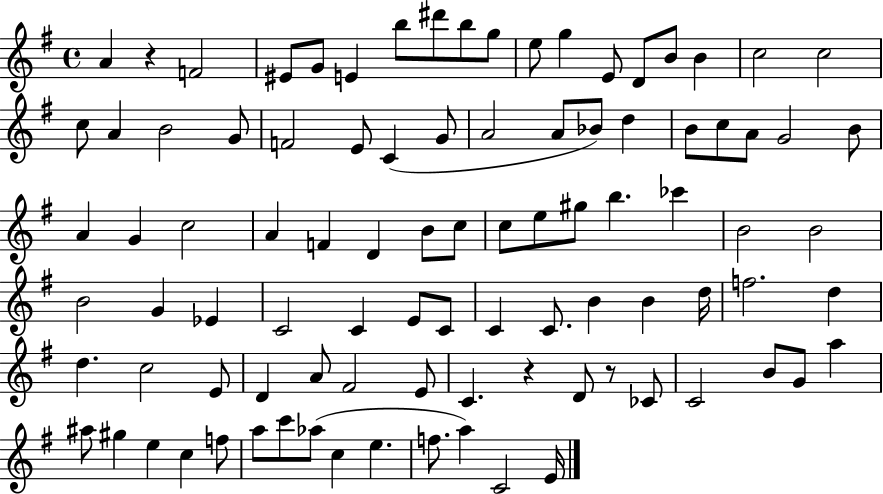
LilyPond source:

{
  \clef treble
  \time 4/4
  \defaultTimeSignature
  \key g \major
  a'4 r4 f'2 | eis'8 g'8 e'4 b''8 dis'''8 b''8 g''8 | e''8 g''4 e'8 d'8 b'8 b'4 | c''2 c''2 | \break c''8 a'4 b'2 g'8 | f'2 e'8 c'4( g'8 | a'2 a'8 bes'8) d''4 | b'8 c''8 a'8 g'2 b'8 | \break a'4 g'4 c''2 | a'4 f'4 d'4 b'8 c''8 | c''8 e''8 gis''8 b''4. ces'''4 | b'2 b'2 | \break b'2 g'4 ees'4 | c'2 c'4 e'8 c'8 | c'4 c'8. b'4 b'4 d''16 | f''2. d''4 | \break d''4. c''2 e'8 | d'4 a'8 fis'2 e'8 | c'4. r4 d'8 r8 ces'8 | c'2 b'8 g'8 a''4 | \break ais''8 gis''4 e''4 c''4 f''8 | a''8 c'''8 aes''8( c''4 e''4. | f''8. a''4) c'2 e'16 | \bar "|."
}